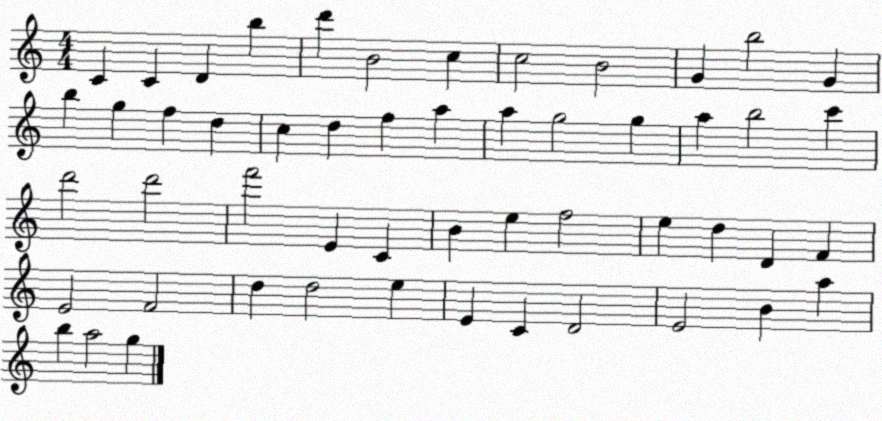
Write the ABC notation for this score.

X:1
T:
M:4/4
L:1/8
K:C
C2 C2 D2 b2 | d'2 B4 c2 | c4 B4 | G2 b4 G2 |
b2 g2 f2 d2 | c2 d2 f2 a2 | a2 g4 g2 | a2 b4 c'2 |
d'4 d'4 | f'4 E2 C2 | B2 e2 f4 | e2 d2 D2 F2 |
E4 F4 | d2 d4 e2 | E2 C2 D4 | E4 B2 a2 |
b2 a4 g2 |]